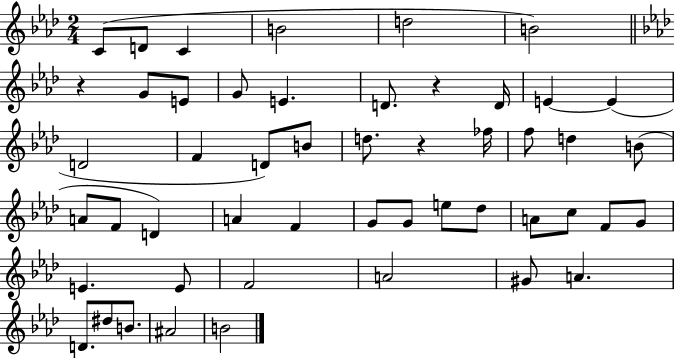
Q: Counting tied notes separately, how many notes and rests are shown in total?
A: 50